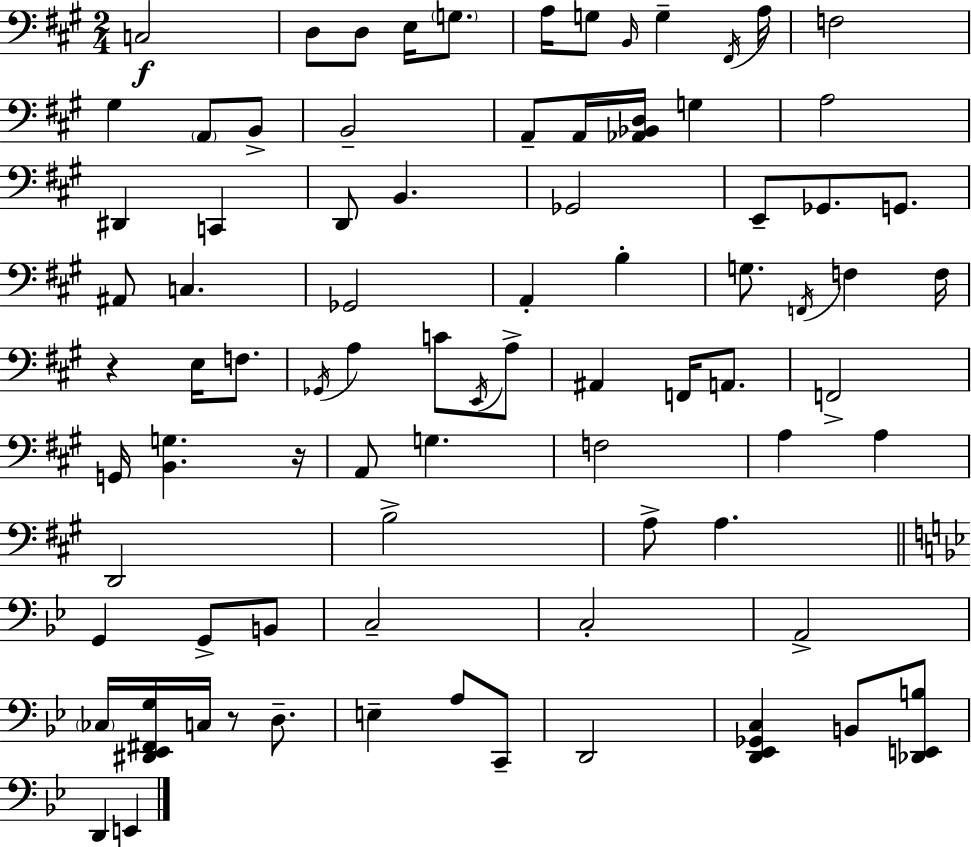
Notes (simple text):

C3/h D3/e D3/e E3/s G3/e. A3/s G3/e {B2/s} G3/q {F#2/s} A3/s F3/h G#3/q A2/e B2/e B2/h A2/e A2/s [Ab2,Bb2,D3]/s G3/q A3/h D#2/q C2/q D2/e B2/q. Gb2/h E2/e Gb2/e. G2/e. A#2/e C3/q. Gb2/h A2/q B3/q G3/e. {F2/s} F3/q F3/s R/q E3/s F3/e. {Gb2/s} A3/q C4/e {E2/s} A3/e A#2/q F2/s A2/e. F2/h G2/s [B2,G3]/q. R/s A2/e G3/q. F3/h A3/q A3/q D2/h B3/h A3/e A3/q. G2/q G2/e B2/e C3/h C3/h A2/h Cb3/s [D#2,Eb2,F#2,G3]/s C3/s R/e D3/e. E3/q A3/e C2/e D2/h [D2,Eb2,Gb2,C3]/q B2/e [Db2,E2,B3]/e D2/q E2/q